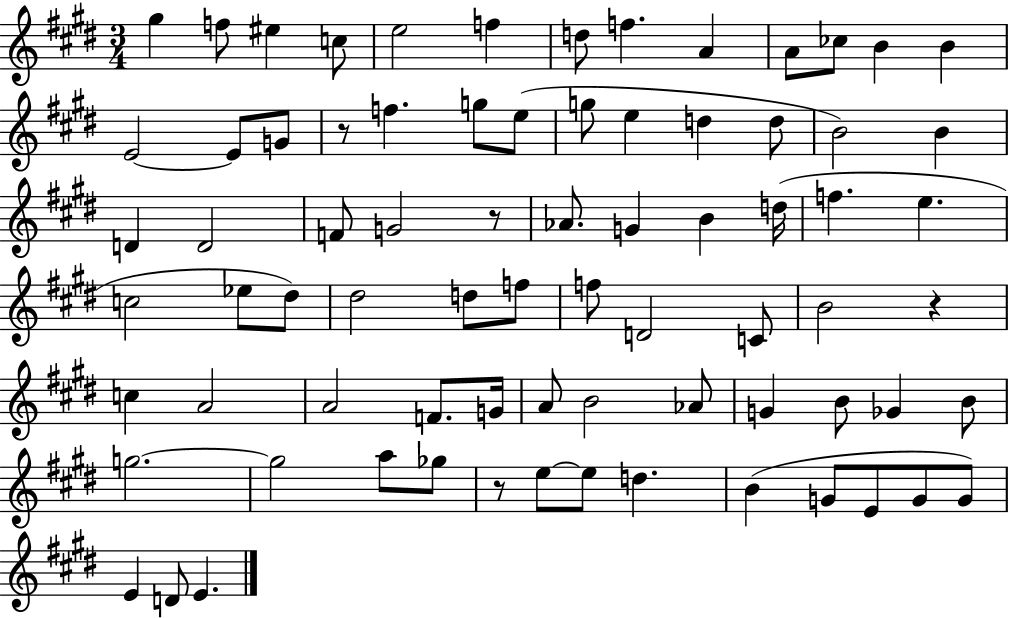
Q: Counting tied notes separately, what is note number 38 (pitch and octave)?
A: D#5